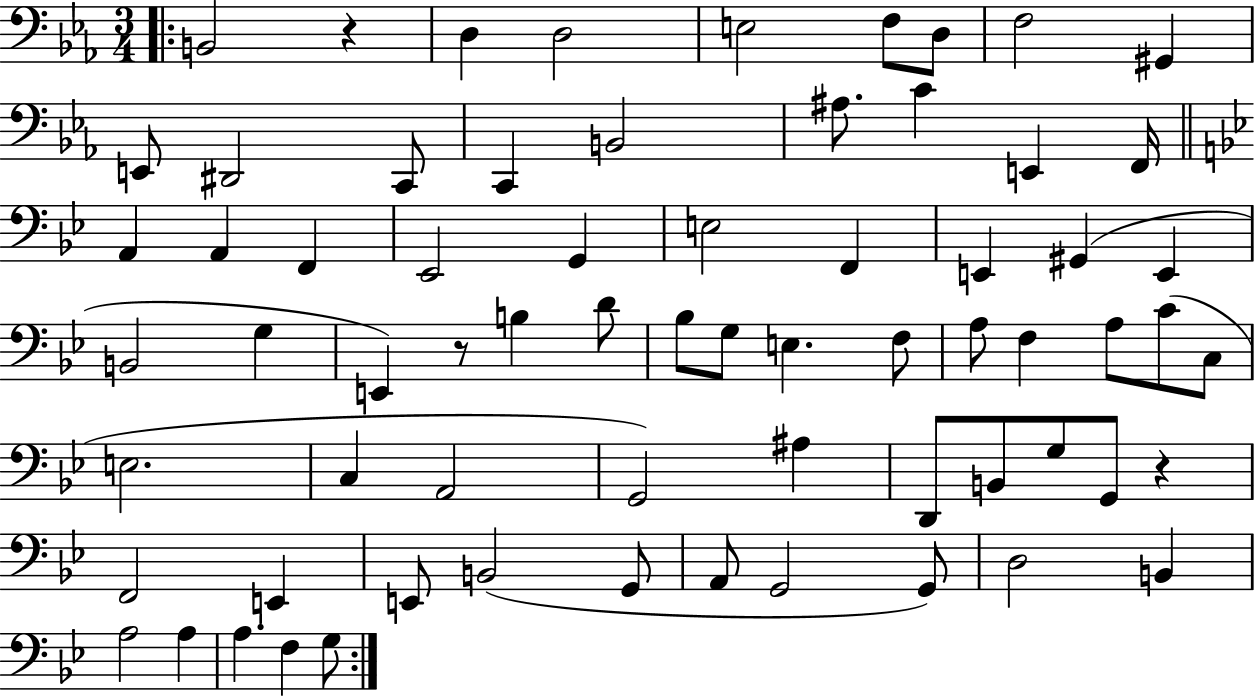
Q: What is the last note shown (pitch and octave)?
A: G3